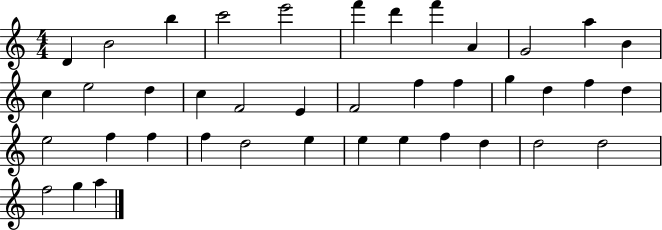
D4/q B4/h B5/q C6/h E6/h F6/q D6/q F6/q A4/q G4/h A5/q B4/q C5/q E5/h D5/q C5/q F4/h E4/q F4/h F5/q F5/q G5/q D5/q F5/q D5/q E5/h F5/q F5/q F5/q D5/h E5/q E5/q E5/q F5/q D5/q D5/h D5/h F5/h G5/q A5/q